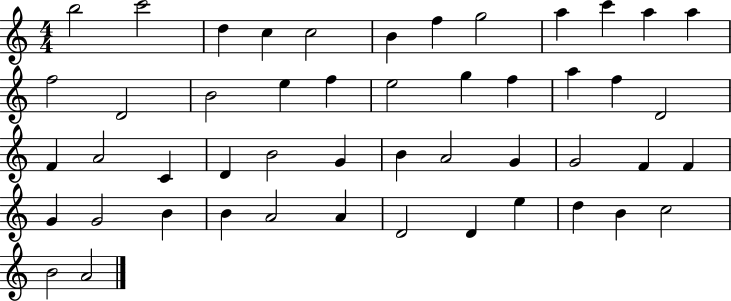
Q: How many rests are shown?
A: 0